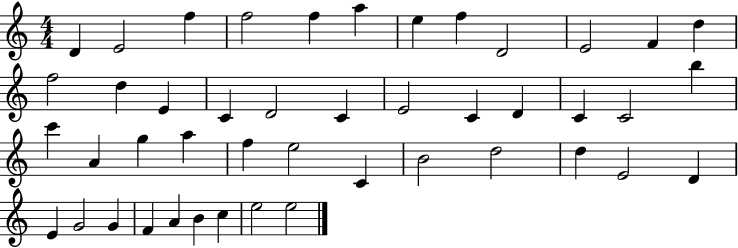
{
  \clef treble
  \numericTimeSignature
  \time 4/4
  \key c \major
  d'4 e'2 f''4 | f''2 f''4 a''4 | e''4 f''4 d'2 | e'2 f'4 d''4 | \break f''2 d''4 e'4 | c'4 d'2 c'4 | e'2 c'4 d'4 | c'4 c'2 b''4 | \break c'''4 a'4 g''4 a''4 | f''4 e''2 c'4 | b'2 d''2 | d''4 e'2 d'4 | \break e'4 g'2 g'4 | f'4 a'4 b'4 c''4 | e''2 e''2 | \bar "|."
}